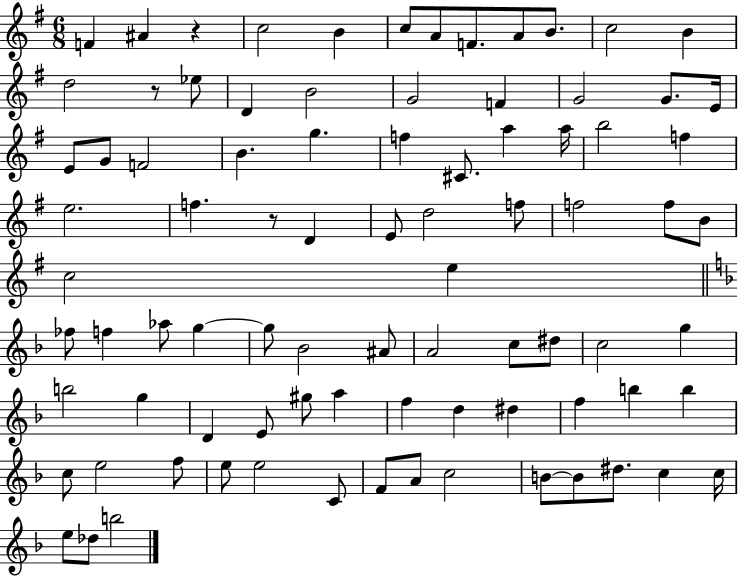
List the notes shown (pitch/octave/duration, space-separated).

F4/q A#4/q R/q C5/h B4/q C5/e A4/e F4/e. A4/e B4/e. C5/h B4/q D5/h R/e Eb5/e D4/q B4/h G4/h F4/q G4/h G4/e. E4/s E4/e G4/e F4/h B4/q. G5/q. F5/q C#4/e. A5/q A5/s B5/h F5/q E5/h. F5/q. R/e D4/q E4/e D5/h F5/e F5/h F5/e B4/e C5/h E5/q Fb5/e F5/q Ab5/e G5/q G5/e Bb4/h A#4/e A4/h C5/e D#5/e C5/h G5/q B5/h G5/q D4/q E4/e G#5/e A5/q F5/q D5/q D#5/q F5/q B5/q B5/q C5/e E5/h F5/e E5/e E5/h C4/e F4/e A4/e C5/h B4/e B4/e D#5/e. C5/q C5/s E5/e Db5/e B5/h